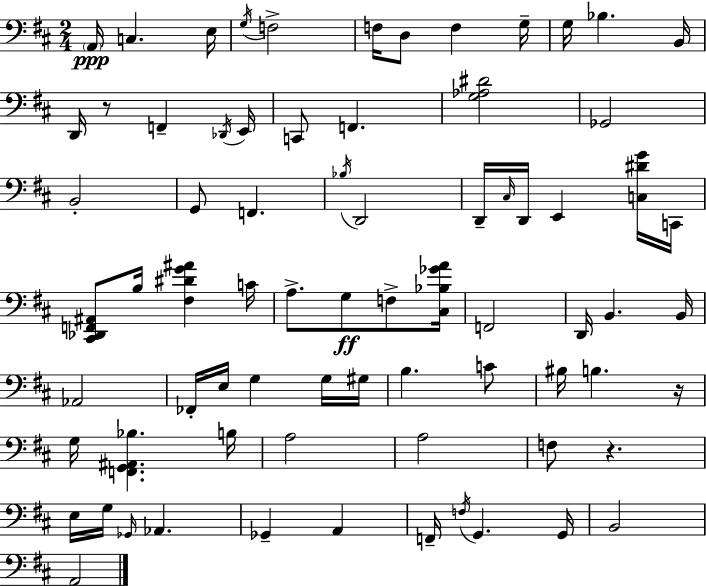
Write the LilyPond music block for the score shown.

{
  \clef bass
  \numericTimeSignature
  \time 2/4
  \key d \major
  \parenthesize a,16\ppp c4. e16 | \acciaccatura { g16 } f2-> | f16 d8 f4 g16-- | g16 bes4. b,16 | \break d,16 r8 f,4-- \acciaccatura { des,16 } e,16 | c,8 f,4. | <g aes dis'>2 | ges,2 | \break b,2-. | g,8 f,4. | \acciaccatura { bes16 } d,2 | d,16-- \grace { cis16 } d,16 e,4 <c dis' g'>16 c,16 | \break <cis, des, f, ais,>8 b16 <fis dis' g' ais'>4 c'16 | a8.-> g8\ff f8-> <cis bes ges' a'>16 | f,2 | d,16 b,4. b,16 | \break aes,2 | fes,16-. e16 g4 g16 gis16 | b4. c'8 | bis16 b4. r16 | \break g16 <f, g, ais, bes>4. b16 | a2 | a2 | f8 r4. | \break e16 g16 \grace { ges,16 } aes,4. | ges,4-- a,4 | f,16-- \acciaccatura { f16 } g,4. g,16 | b,2 | \break a,2 | \bar "|."
}